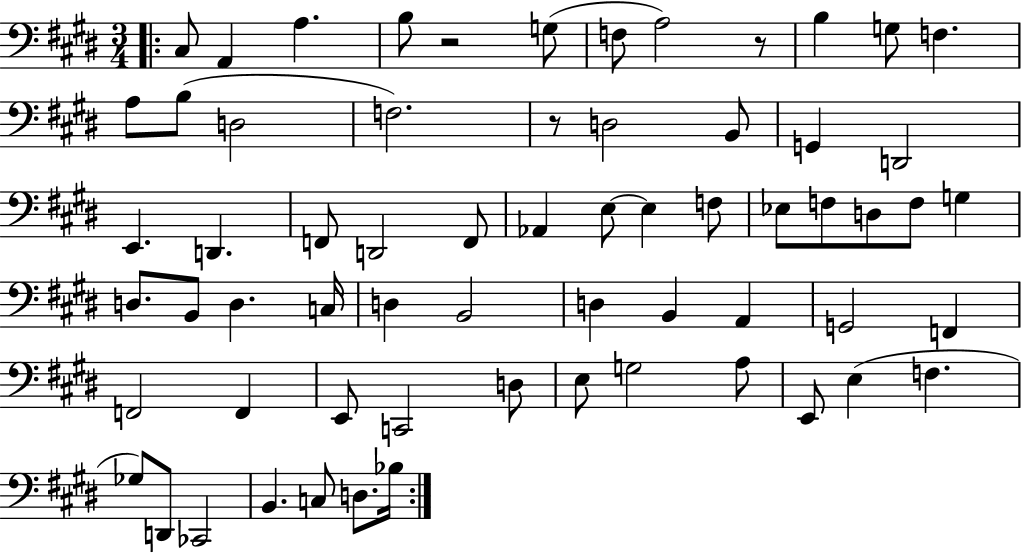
C#3/e A2/q A3/q. B3/e R/h G3/e F3/e A3/h R/e B3/q G3/e F3/q. A3/e B3/e D3/h F3/h. R/e D3/h B2/e G2/q D2/h E2/q. D2/q. F2/e D2/h F2/e Ab2/q E3/e E3/q F3/e Eb3/e F3/e D3/e F3/e G3/q D3/e. B2/e D3/q. C3/s D3/q B2/h D3/q B2/q A2/q G2/h F2/q F2/h F2/q E2/e C2/h D3/e E3/e G3/h A3/e E2/e E3/q F3/q. Gb3/e D2/e Cb2/h B2/q. C3/e D3/e. Bb3/s